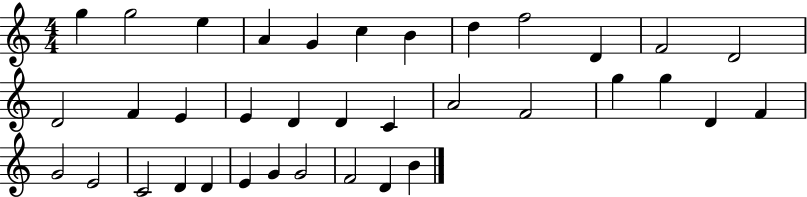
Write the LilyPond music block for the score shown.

{
  \clef treble
  \numericTimeSignature
  \time 4/4
  \key c \major
  g''4 g''2 e''4 | a'4 g'4 c''4 b'4 | d''4 f''2 d'4 | f'2 d'2 | \break d'2 f'4 e'4 | e'4 d'4 d'4 c'4 | a'2 f'2 | g''4 g''4 d'4 f'4 | \break g'2 e'2 | c'2 d'4 d'4 | e'4 g'4 g'2 | f'2 d'4 b'4 | \break \bar "|."
}